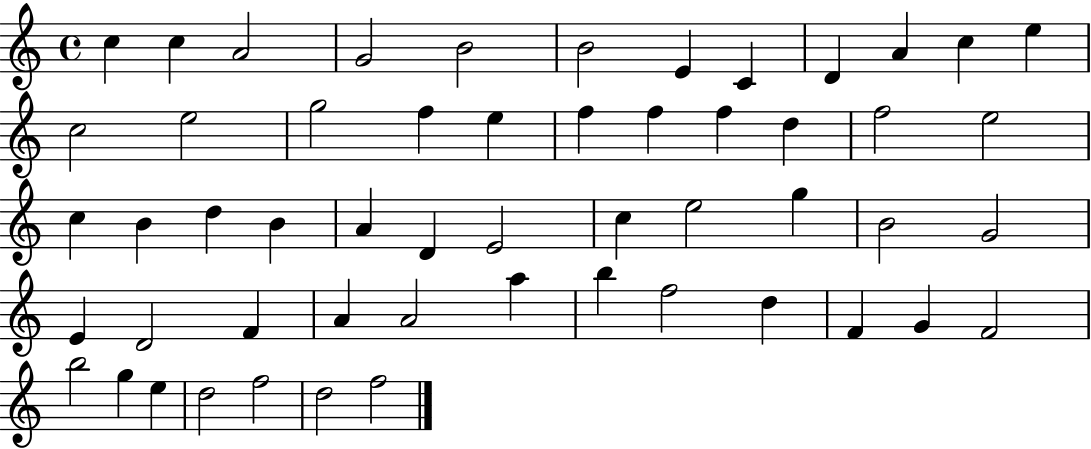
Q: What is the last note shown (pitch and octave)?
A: F5